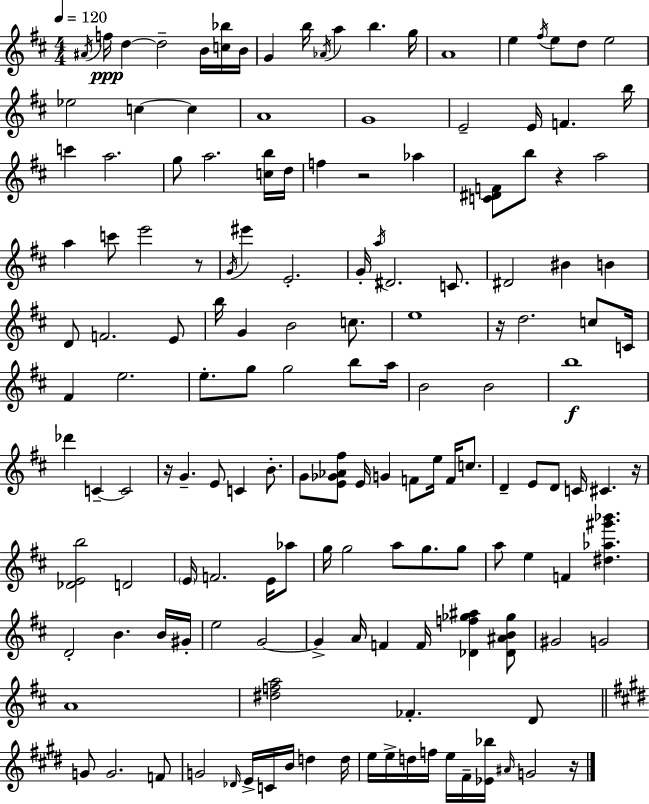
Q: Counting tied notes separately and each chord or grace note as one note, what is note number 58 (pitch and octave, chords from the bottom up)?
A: B4